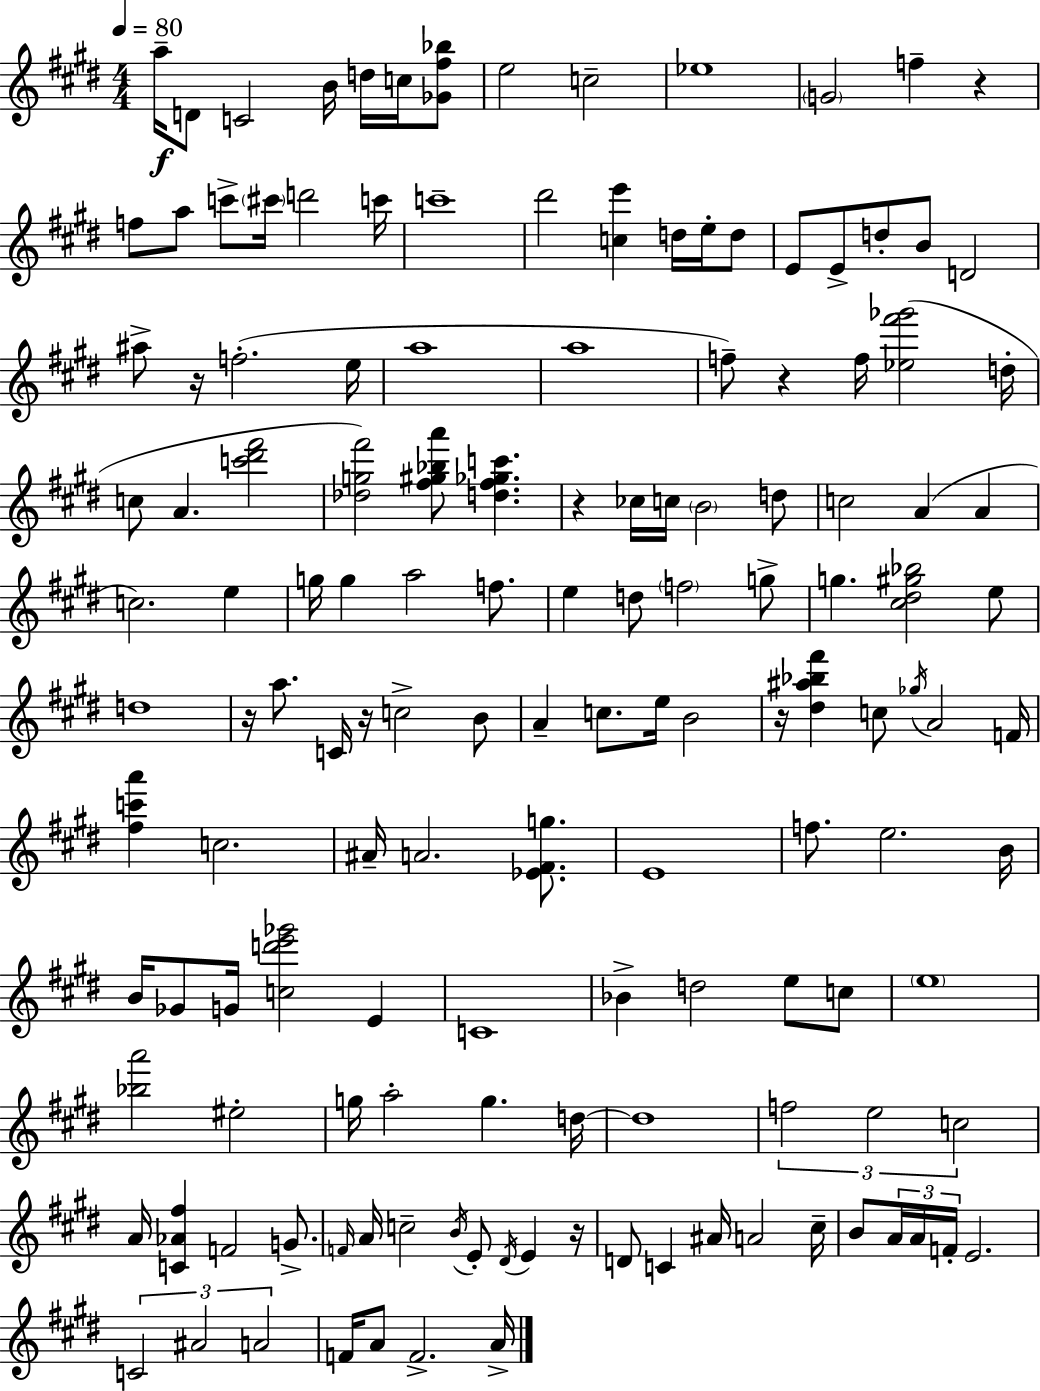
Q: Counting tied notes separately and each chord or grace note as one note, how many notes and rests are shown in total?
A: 144